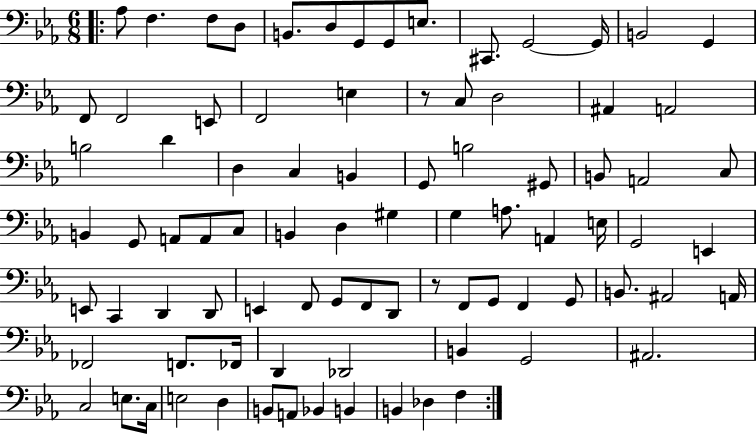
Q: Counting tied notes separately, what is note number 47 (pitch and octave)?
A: G2